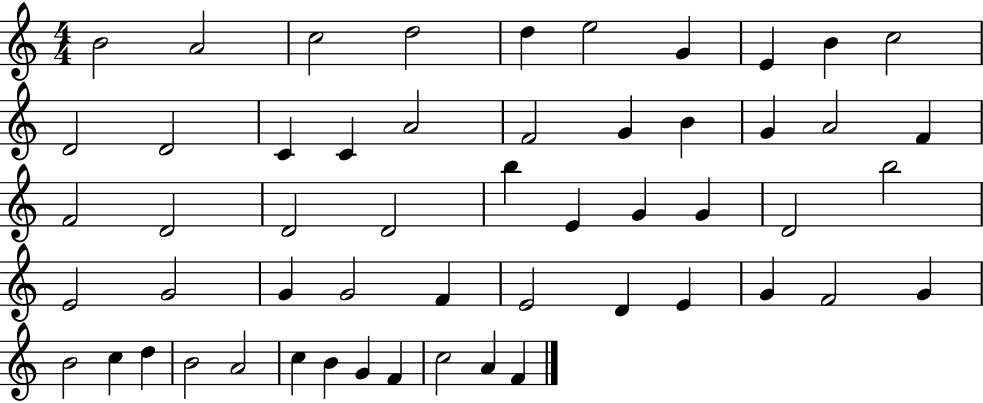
B4/h A4/h C5/h D5/h D5/q E5/h G4/q E4/q B4/q C5/h D4/h D4/h C4/q C4/q A4/h F4/h G4/q B4/q G4/q A4/h F4/q F4/h D4/h D4/h D4/h B5/q E4/q G4/q G4/q D4/h B5/h E4/h G4/h G4/q G4/h F4/q E4/h D4/q E4/q G4/q F4/h G4/q B4/h C5/q D5/q B4/h A4/h C5/q B4/q G4/q F4/q C5/h A4/q F4/q